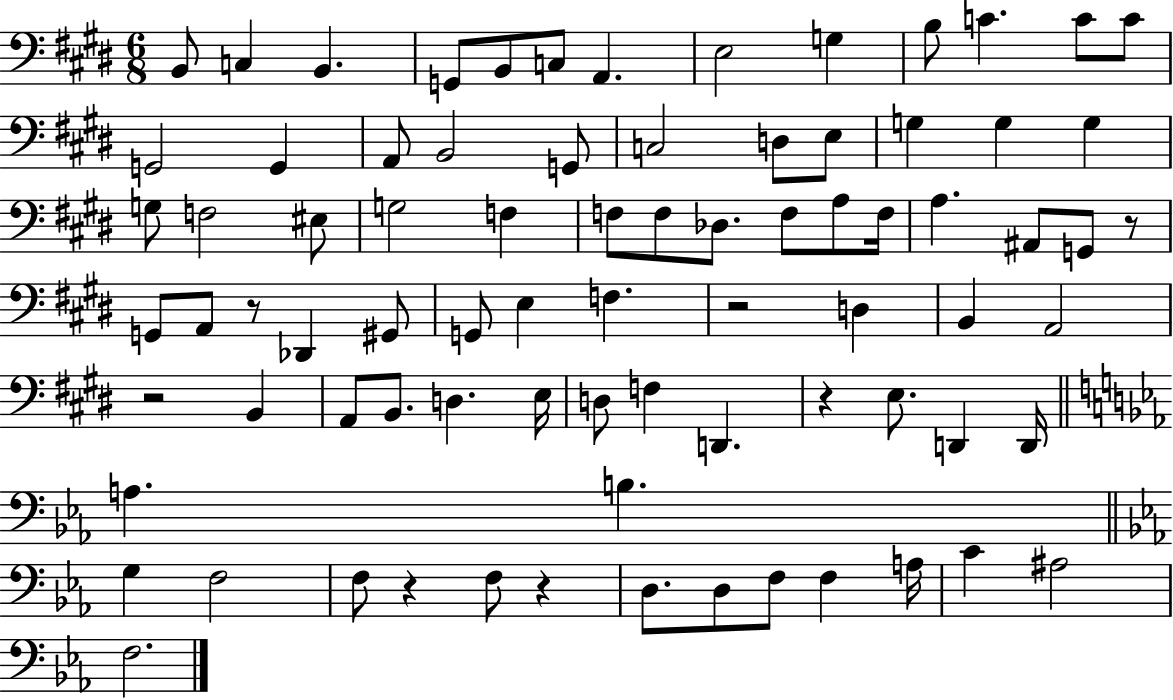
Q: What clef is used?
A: bass